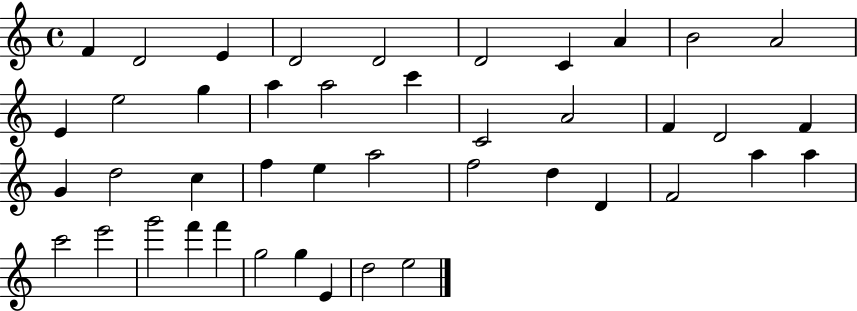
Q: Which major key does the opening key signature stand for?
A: C major